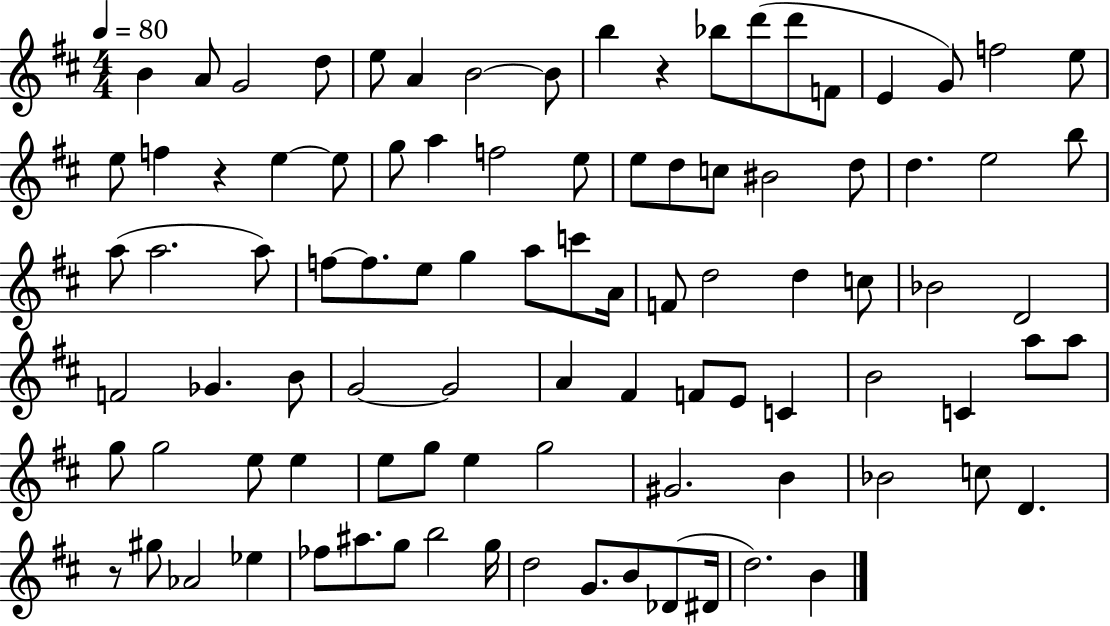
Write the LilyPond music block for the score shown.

{
  \clef treble
  \numericTimeSignature
  \time 4/4
  \key d \major
  \tempo 4 = 80
  b'4 a'8 g'2 d''8 | e''8 a'4 b'2~ b'8 | b''4 r4 bes''8 d'''8( d'''8 f'8 | e'4 g'8) f''2 e''8 | \break e''8 f''4 r4 e''4~ e''8 | g''8 a''4 f''2 e''8 | e''8 d''8 c''8 bis'2 d''8 | d''4. e''2 b''8 | \break a''8( a''2. a''8) | f''8~ f''8. e''8 g''4 a''8 c'''8 a'16 | f'8 d''2 d''4 c''8 | bes'2 d'2 | \break f'2 ges'4. b'8 | g'2~ g'2 | a'4 fis'4 f'8 e'8 c'4 | b'2 c'4 a''8 a''8 | \break g''8 g''2 e''8 e''4 | e''8 g''8 e''4 g''2 | gis'2. b'4 | bes'2 c''8 d'4. | \break r8 gis''8 aes'2 ees''4 | fes''8 ais''8. g''8 b''2 g''16 | d''2 g'8. b'8 des'8( dis'16 | d''2.) b'4 | \break \bar "|."
}